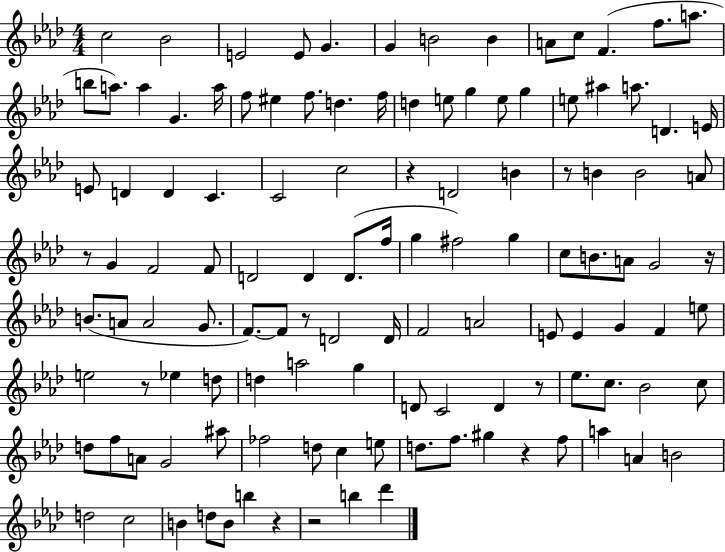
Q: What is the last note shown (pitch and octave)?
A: Db6